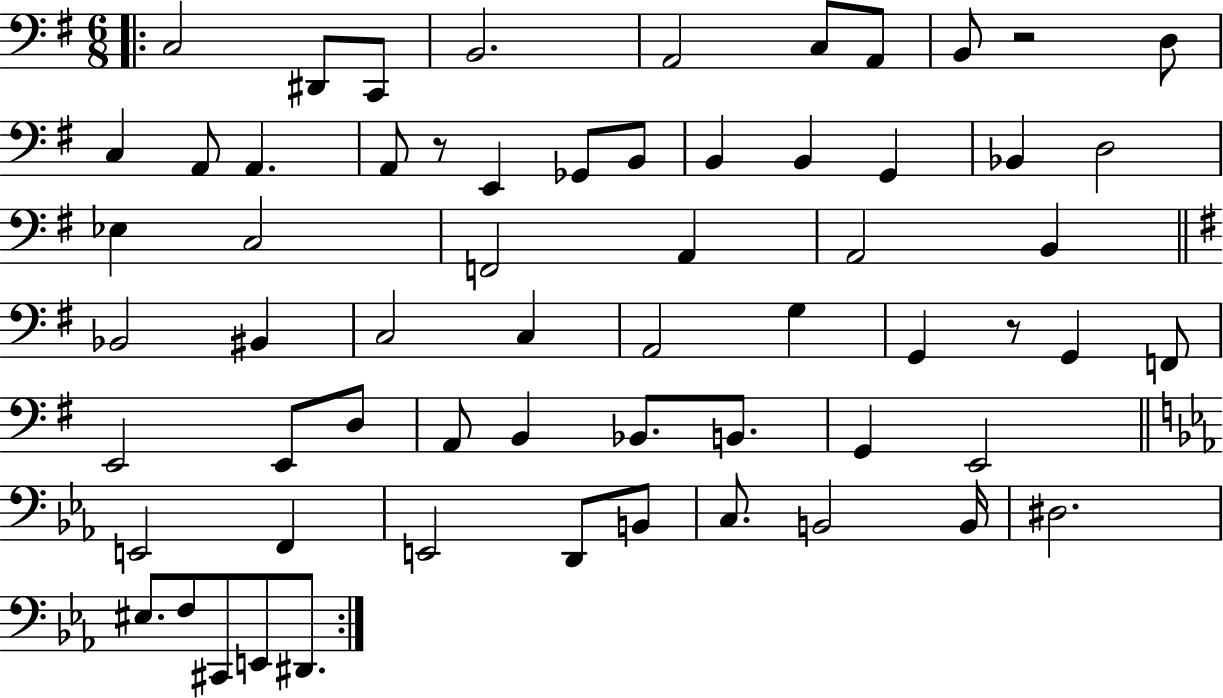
C3/h D#2/e C2/e B2/h. A2/h C3/e A2/e B2/e R/h D3/e C3/q A2/e A2/q. A2/e R/e E2/q Gb2/e B2/e B2/q B2/q G2/q Bb2/q D3/h Eb3/q C3/h F2/h A2/q A2/h B2/q Bb2/h B#2/q C3/h C3/q A2/h G3/q G2/q R/e G2/q F2/e E2/h E2/e D3/e A2/e B2/q Bb2/e. B2/e. G2/q E2/h E2/h F2/q E2/h D2/e B2/e C3/e. B2/h B2/s D#3/h. E#3/e. F3/e C#2/e E2/e D#2/e.